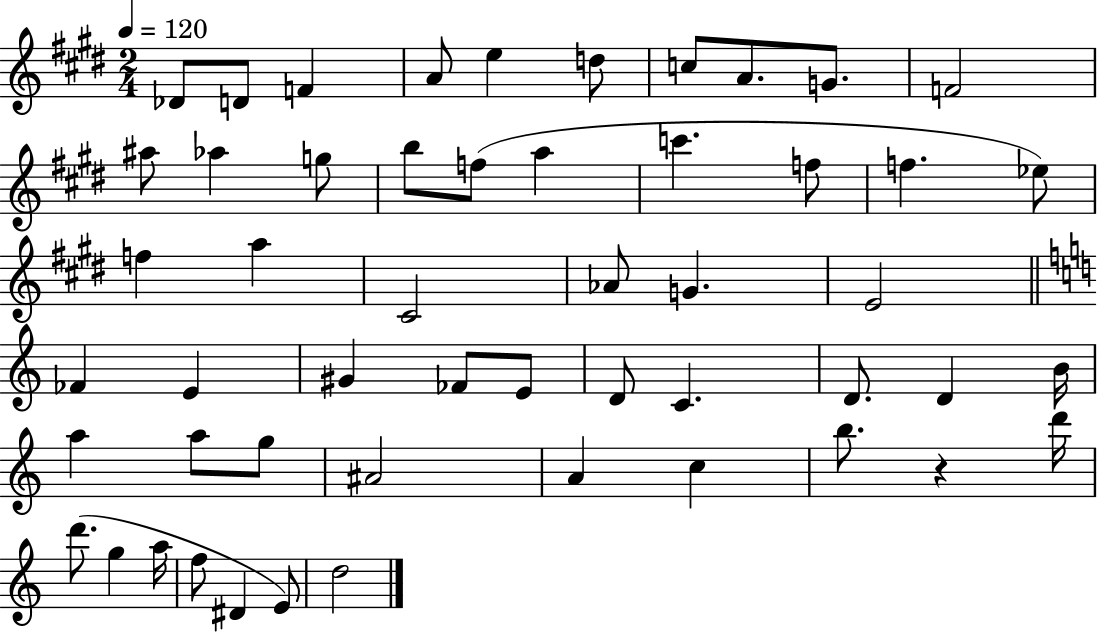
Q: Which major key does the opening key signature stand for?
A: E major